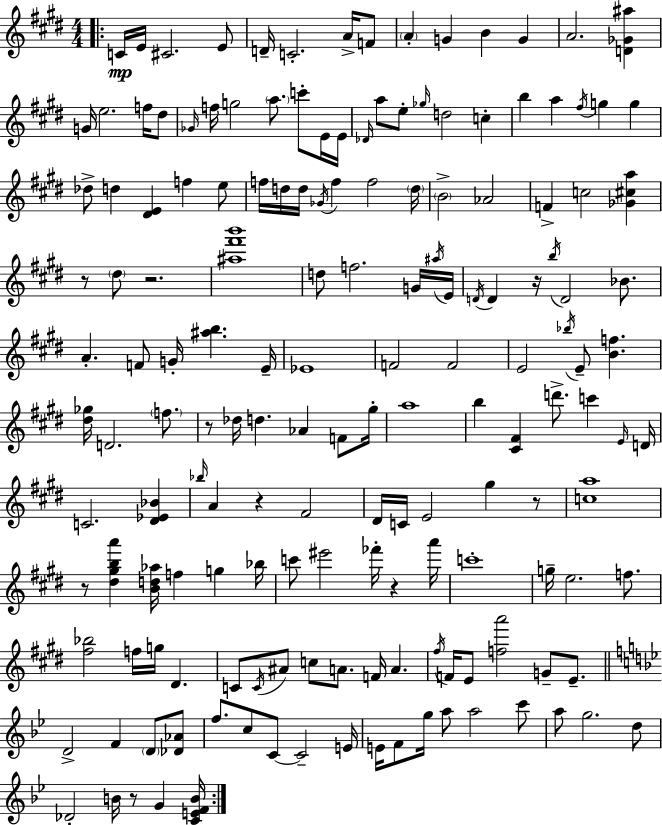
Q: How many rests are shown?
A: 9